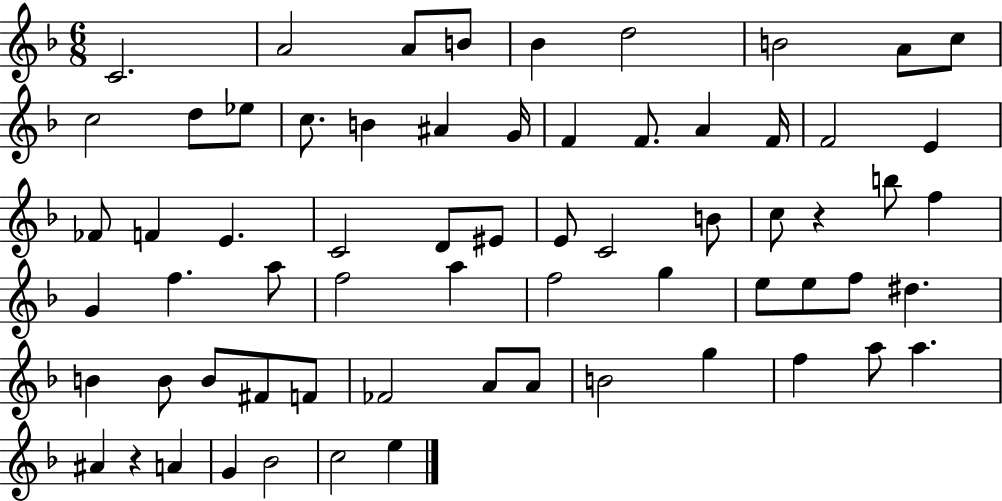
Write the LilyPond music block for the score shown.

{
  \clef treble
  \numericTimeSignature
  \time 6/8
  \key f \major
  c'2. | a'2 a'8 b'8 | bes'4 d''2 | b'2 a'8 c''8 | \break c''2 d''8 ees''8 | c''8. b'4 ais'4 g'16 | f'4 f'8. a'4 f'16 | f'2 e'4 | \break fes'8 f'4 e'4. | c'2 d'8 eis'8 | e'8 c'2 b'8 | c''8 r4 b''8 f''4 | \break g'4 f''4. a''8 | f''2 a''4 | f''2 g''4 | e''8 e''8 f''8 dis''4. | \break b'4 b'8 b'8 fis'8 f'8 | fes'2 a'8 a'8 | b'2 g''4 | f''4 a''8 a''4. | \break ais'4 r4 a'4 | g'4 bes'2 | c''2 e''4 | \bar "|."
}